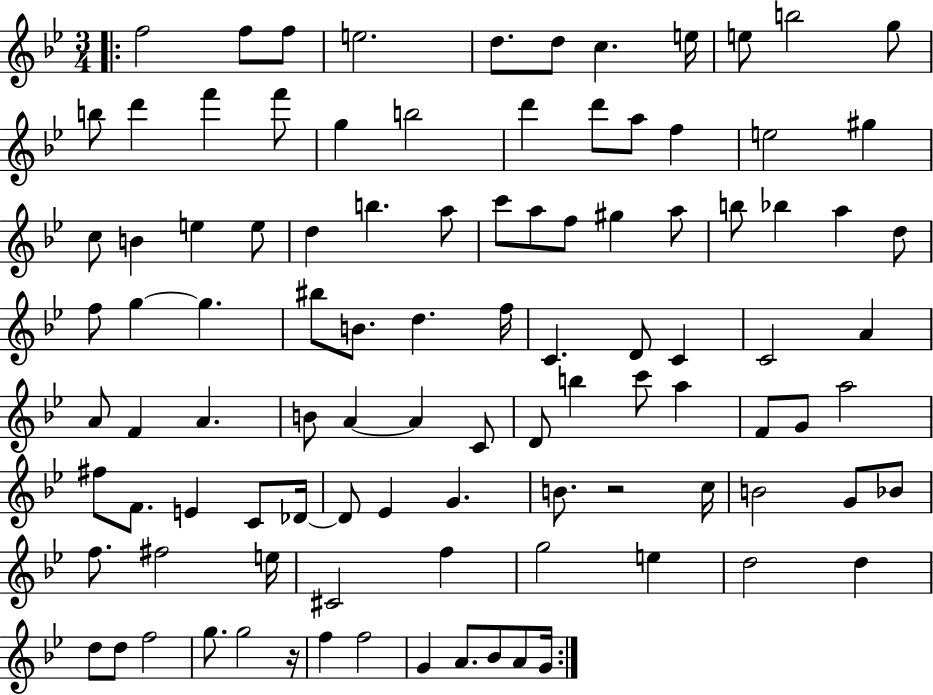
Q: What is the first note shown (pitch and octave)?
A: F5